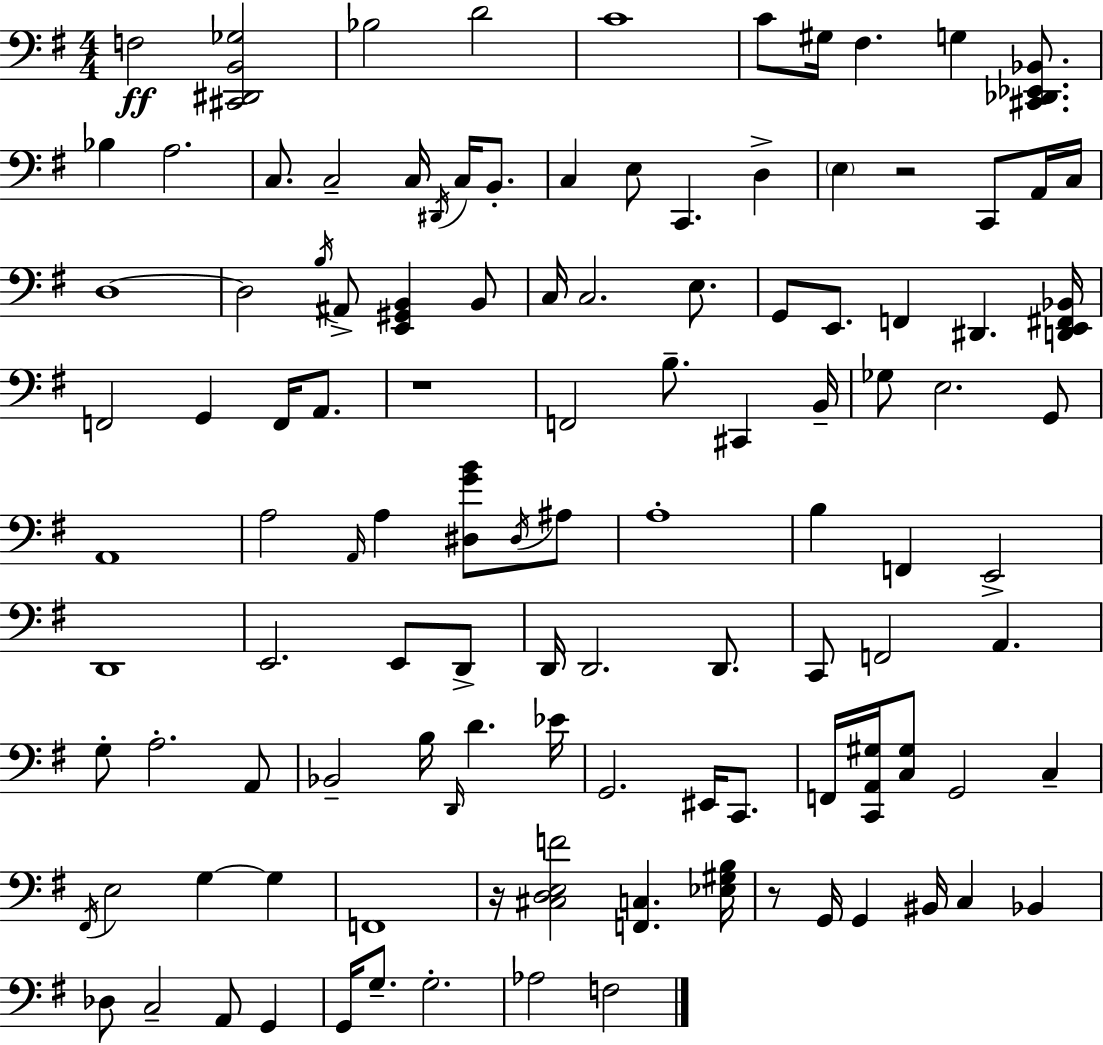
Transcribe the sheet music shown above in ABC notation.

X:1
T:
M:4/4
L:1/8
K:Em clef=bass
!ff!=F,4 [^C,,^D,,B,,_G,]4 | _B,4 D4 | C8 | C ^G,/2 F,3 =G,2 [^C,,_D,,_E,,_B,,]3/2 |
_B,2 A,6 | C,3/2 !tenuto!C,4 C,/2 {/^D,,/2} C,/2 .B,,3/2 | C,2 E, C,,3 !accent!D,2 | E,2 z4 C,, A,,/2 C,/2 |
D,8- | D,4 {/B,/2} !accent!^A,, [E,,^G,,B,,]2 B,, | C,/2 C,6 E,3/2 | G,, E,,3/2 =F,,2 ^D,,3 [=D,,E,,^F,,_B,,]/2 |
=F,,4 G,,2 =F,,/2 A,,3/2 | z8 | =F,,4 !tenuto!B,3/2 ^C,,2 !tenuto!B,,/2 | _G, E,6 =G,, |
A,,8 | A,4 {A,,/2} A,2 [^D,GB] {/^D,/2} ^A, | .A,8 | B,2 =F,,2 !accent!E,,4 |
D,,8 | E,,6 E,, !accent!D,, | D,,/2 D,,6 D,,3/2 | C,, =F,,4 A,,3 |
.G, .A,6 A,, | !tenuto!_B,,4 =B,/2 {D,,/2} D3 _E/2 | G,,6 ^E,,/2 C,,3/2 | =F,,/2 [C,,A,,^G,]/2 [C,^G,] =G,,4 !tenuto!C,2 |
{/F,,/2} E,4 G,2- G,2 | =F,,8 | z/2 [^C,D,E,=F]4 [=F,,=C,]3 [_E,^G,B,]/2 | z G,,/2 G,,2 ^B,,/2 C,2 _B,,2 |
_D, !tenuto!C,4 A,, G,,2 | G,,/2 !tenuto!G,3/2 .G,6 | _A,4 =F,4 |]